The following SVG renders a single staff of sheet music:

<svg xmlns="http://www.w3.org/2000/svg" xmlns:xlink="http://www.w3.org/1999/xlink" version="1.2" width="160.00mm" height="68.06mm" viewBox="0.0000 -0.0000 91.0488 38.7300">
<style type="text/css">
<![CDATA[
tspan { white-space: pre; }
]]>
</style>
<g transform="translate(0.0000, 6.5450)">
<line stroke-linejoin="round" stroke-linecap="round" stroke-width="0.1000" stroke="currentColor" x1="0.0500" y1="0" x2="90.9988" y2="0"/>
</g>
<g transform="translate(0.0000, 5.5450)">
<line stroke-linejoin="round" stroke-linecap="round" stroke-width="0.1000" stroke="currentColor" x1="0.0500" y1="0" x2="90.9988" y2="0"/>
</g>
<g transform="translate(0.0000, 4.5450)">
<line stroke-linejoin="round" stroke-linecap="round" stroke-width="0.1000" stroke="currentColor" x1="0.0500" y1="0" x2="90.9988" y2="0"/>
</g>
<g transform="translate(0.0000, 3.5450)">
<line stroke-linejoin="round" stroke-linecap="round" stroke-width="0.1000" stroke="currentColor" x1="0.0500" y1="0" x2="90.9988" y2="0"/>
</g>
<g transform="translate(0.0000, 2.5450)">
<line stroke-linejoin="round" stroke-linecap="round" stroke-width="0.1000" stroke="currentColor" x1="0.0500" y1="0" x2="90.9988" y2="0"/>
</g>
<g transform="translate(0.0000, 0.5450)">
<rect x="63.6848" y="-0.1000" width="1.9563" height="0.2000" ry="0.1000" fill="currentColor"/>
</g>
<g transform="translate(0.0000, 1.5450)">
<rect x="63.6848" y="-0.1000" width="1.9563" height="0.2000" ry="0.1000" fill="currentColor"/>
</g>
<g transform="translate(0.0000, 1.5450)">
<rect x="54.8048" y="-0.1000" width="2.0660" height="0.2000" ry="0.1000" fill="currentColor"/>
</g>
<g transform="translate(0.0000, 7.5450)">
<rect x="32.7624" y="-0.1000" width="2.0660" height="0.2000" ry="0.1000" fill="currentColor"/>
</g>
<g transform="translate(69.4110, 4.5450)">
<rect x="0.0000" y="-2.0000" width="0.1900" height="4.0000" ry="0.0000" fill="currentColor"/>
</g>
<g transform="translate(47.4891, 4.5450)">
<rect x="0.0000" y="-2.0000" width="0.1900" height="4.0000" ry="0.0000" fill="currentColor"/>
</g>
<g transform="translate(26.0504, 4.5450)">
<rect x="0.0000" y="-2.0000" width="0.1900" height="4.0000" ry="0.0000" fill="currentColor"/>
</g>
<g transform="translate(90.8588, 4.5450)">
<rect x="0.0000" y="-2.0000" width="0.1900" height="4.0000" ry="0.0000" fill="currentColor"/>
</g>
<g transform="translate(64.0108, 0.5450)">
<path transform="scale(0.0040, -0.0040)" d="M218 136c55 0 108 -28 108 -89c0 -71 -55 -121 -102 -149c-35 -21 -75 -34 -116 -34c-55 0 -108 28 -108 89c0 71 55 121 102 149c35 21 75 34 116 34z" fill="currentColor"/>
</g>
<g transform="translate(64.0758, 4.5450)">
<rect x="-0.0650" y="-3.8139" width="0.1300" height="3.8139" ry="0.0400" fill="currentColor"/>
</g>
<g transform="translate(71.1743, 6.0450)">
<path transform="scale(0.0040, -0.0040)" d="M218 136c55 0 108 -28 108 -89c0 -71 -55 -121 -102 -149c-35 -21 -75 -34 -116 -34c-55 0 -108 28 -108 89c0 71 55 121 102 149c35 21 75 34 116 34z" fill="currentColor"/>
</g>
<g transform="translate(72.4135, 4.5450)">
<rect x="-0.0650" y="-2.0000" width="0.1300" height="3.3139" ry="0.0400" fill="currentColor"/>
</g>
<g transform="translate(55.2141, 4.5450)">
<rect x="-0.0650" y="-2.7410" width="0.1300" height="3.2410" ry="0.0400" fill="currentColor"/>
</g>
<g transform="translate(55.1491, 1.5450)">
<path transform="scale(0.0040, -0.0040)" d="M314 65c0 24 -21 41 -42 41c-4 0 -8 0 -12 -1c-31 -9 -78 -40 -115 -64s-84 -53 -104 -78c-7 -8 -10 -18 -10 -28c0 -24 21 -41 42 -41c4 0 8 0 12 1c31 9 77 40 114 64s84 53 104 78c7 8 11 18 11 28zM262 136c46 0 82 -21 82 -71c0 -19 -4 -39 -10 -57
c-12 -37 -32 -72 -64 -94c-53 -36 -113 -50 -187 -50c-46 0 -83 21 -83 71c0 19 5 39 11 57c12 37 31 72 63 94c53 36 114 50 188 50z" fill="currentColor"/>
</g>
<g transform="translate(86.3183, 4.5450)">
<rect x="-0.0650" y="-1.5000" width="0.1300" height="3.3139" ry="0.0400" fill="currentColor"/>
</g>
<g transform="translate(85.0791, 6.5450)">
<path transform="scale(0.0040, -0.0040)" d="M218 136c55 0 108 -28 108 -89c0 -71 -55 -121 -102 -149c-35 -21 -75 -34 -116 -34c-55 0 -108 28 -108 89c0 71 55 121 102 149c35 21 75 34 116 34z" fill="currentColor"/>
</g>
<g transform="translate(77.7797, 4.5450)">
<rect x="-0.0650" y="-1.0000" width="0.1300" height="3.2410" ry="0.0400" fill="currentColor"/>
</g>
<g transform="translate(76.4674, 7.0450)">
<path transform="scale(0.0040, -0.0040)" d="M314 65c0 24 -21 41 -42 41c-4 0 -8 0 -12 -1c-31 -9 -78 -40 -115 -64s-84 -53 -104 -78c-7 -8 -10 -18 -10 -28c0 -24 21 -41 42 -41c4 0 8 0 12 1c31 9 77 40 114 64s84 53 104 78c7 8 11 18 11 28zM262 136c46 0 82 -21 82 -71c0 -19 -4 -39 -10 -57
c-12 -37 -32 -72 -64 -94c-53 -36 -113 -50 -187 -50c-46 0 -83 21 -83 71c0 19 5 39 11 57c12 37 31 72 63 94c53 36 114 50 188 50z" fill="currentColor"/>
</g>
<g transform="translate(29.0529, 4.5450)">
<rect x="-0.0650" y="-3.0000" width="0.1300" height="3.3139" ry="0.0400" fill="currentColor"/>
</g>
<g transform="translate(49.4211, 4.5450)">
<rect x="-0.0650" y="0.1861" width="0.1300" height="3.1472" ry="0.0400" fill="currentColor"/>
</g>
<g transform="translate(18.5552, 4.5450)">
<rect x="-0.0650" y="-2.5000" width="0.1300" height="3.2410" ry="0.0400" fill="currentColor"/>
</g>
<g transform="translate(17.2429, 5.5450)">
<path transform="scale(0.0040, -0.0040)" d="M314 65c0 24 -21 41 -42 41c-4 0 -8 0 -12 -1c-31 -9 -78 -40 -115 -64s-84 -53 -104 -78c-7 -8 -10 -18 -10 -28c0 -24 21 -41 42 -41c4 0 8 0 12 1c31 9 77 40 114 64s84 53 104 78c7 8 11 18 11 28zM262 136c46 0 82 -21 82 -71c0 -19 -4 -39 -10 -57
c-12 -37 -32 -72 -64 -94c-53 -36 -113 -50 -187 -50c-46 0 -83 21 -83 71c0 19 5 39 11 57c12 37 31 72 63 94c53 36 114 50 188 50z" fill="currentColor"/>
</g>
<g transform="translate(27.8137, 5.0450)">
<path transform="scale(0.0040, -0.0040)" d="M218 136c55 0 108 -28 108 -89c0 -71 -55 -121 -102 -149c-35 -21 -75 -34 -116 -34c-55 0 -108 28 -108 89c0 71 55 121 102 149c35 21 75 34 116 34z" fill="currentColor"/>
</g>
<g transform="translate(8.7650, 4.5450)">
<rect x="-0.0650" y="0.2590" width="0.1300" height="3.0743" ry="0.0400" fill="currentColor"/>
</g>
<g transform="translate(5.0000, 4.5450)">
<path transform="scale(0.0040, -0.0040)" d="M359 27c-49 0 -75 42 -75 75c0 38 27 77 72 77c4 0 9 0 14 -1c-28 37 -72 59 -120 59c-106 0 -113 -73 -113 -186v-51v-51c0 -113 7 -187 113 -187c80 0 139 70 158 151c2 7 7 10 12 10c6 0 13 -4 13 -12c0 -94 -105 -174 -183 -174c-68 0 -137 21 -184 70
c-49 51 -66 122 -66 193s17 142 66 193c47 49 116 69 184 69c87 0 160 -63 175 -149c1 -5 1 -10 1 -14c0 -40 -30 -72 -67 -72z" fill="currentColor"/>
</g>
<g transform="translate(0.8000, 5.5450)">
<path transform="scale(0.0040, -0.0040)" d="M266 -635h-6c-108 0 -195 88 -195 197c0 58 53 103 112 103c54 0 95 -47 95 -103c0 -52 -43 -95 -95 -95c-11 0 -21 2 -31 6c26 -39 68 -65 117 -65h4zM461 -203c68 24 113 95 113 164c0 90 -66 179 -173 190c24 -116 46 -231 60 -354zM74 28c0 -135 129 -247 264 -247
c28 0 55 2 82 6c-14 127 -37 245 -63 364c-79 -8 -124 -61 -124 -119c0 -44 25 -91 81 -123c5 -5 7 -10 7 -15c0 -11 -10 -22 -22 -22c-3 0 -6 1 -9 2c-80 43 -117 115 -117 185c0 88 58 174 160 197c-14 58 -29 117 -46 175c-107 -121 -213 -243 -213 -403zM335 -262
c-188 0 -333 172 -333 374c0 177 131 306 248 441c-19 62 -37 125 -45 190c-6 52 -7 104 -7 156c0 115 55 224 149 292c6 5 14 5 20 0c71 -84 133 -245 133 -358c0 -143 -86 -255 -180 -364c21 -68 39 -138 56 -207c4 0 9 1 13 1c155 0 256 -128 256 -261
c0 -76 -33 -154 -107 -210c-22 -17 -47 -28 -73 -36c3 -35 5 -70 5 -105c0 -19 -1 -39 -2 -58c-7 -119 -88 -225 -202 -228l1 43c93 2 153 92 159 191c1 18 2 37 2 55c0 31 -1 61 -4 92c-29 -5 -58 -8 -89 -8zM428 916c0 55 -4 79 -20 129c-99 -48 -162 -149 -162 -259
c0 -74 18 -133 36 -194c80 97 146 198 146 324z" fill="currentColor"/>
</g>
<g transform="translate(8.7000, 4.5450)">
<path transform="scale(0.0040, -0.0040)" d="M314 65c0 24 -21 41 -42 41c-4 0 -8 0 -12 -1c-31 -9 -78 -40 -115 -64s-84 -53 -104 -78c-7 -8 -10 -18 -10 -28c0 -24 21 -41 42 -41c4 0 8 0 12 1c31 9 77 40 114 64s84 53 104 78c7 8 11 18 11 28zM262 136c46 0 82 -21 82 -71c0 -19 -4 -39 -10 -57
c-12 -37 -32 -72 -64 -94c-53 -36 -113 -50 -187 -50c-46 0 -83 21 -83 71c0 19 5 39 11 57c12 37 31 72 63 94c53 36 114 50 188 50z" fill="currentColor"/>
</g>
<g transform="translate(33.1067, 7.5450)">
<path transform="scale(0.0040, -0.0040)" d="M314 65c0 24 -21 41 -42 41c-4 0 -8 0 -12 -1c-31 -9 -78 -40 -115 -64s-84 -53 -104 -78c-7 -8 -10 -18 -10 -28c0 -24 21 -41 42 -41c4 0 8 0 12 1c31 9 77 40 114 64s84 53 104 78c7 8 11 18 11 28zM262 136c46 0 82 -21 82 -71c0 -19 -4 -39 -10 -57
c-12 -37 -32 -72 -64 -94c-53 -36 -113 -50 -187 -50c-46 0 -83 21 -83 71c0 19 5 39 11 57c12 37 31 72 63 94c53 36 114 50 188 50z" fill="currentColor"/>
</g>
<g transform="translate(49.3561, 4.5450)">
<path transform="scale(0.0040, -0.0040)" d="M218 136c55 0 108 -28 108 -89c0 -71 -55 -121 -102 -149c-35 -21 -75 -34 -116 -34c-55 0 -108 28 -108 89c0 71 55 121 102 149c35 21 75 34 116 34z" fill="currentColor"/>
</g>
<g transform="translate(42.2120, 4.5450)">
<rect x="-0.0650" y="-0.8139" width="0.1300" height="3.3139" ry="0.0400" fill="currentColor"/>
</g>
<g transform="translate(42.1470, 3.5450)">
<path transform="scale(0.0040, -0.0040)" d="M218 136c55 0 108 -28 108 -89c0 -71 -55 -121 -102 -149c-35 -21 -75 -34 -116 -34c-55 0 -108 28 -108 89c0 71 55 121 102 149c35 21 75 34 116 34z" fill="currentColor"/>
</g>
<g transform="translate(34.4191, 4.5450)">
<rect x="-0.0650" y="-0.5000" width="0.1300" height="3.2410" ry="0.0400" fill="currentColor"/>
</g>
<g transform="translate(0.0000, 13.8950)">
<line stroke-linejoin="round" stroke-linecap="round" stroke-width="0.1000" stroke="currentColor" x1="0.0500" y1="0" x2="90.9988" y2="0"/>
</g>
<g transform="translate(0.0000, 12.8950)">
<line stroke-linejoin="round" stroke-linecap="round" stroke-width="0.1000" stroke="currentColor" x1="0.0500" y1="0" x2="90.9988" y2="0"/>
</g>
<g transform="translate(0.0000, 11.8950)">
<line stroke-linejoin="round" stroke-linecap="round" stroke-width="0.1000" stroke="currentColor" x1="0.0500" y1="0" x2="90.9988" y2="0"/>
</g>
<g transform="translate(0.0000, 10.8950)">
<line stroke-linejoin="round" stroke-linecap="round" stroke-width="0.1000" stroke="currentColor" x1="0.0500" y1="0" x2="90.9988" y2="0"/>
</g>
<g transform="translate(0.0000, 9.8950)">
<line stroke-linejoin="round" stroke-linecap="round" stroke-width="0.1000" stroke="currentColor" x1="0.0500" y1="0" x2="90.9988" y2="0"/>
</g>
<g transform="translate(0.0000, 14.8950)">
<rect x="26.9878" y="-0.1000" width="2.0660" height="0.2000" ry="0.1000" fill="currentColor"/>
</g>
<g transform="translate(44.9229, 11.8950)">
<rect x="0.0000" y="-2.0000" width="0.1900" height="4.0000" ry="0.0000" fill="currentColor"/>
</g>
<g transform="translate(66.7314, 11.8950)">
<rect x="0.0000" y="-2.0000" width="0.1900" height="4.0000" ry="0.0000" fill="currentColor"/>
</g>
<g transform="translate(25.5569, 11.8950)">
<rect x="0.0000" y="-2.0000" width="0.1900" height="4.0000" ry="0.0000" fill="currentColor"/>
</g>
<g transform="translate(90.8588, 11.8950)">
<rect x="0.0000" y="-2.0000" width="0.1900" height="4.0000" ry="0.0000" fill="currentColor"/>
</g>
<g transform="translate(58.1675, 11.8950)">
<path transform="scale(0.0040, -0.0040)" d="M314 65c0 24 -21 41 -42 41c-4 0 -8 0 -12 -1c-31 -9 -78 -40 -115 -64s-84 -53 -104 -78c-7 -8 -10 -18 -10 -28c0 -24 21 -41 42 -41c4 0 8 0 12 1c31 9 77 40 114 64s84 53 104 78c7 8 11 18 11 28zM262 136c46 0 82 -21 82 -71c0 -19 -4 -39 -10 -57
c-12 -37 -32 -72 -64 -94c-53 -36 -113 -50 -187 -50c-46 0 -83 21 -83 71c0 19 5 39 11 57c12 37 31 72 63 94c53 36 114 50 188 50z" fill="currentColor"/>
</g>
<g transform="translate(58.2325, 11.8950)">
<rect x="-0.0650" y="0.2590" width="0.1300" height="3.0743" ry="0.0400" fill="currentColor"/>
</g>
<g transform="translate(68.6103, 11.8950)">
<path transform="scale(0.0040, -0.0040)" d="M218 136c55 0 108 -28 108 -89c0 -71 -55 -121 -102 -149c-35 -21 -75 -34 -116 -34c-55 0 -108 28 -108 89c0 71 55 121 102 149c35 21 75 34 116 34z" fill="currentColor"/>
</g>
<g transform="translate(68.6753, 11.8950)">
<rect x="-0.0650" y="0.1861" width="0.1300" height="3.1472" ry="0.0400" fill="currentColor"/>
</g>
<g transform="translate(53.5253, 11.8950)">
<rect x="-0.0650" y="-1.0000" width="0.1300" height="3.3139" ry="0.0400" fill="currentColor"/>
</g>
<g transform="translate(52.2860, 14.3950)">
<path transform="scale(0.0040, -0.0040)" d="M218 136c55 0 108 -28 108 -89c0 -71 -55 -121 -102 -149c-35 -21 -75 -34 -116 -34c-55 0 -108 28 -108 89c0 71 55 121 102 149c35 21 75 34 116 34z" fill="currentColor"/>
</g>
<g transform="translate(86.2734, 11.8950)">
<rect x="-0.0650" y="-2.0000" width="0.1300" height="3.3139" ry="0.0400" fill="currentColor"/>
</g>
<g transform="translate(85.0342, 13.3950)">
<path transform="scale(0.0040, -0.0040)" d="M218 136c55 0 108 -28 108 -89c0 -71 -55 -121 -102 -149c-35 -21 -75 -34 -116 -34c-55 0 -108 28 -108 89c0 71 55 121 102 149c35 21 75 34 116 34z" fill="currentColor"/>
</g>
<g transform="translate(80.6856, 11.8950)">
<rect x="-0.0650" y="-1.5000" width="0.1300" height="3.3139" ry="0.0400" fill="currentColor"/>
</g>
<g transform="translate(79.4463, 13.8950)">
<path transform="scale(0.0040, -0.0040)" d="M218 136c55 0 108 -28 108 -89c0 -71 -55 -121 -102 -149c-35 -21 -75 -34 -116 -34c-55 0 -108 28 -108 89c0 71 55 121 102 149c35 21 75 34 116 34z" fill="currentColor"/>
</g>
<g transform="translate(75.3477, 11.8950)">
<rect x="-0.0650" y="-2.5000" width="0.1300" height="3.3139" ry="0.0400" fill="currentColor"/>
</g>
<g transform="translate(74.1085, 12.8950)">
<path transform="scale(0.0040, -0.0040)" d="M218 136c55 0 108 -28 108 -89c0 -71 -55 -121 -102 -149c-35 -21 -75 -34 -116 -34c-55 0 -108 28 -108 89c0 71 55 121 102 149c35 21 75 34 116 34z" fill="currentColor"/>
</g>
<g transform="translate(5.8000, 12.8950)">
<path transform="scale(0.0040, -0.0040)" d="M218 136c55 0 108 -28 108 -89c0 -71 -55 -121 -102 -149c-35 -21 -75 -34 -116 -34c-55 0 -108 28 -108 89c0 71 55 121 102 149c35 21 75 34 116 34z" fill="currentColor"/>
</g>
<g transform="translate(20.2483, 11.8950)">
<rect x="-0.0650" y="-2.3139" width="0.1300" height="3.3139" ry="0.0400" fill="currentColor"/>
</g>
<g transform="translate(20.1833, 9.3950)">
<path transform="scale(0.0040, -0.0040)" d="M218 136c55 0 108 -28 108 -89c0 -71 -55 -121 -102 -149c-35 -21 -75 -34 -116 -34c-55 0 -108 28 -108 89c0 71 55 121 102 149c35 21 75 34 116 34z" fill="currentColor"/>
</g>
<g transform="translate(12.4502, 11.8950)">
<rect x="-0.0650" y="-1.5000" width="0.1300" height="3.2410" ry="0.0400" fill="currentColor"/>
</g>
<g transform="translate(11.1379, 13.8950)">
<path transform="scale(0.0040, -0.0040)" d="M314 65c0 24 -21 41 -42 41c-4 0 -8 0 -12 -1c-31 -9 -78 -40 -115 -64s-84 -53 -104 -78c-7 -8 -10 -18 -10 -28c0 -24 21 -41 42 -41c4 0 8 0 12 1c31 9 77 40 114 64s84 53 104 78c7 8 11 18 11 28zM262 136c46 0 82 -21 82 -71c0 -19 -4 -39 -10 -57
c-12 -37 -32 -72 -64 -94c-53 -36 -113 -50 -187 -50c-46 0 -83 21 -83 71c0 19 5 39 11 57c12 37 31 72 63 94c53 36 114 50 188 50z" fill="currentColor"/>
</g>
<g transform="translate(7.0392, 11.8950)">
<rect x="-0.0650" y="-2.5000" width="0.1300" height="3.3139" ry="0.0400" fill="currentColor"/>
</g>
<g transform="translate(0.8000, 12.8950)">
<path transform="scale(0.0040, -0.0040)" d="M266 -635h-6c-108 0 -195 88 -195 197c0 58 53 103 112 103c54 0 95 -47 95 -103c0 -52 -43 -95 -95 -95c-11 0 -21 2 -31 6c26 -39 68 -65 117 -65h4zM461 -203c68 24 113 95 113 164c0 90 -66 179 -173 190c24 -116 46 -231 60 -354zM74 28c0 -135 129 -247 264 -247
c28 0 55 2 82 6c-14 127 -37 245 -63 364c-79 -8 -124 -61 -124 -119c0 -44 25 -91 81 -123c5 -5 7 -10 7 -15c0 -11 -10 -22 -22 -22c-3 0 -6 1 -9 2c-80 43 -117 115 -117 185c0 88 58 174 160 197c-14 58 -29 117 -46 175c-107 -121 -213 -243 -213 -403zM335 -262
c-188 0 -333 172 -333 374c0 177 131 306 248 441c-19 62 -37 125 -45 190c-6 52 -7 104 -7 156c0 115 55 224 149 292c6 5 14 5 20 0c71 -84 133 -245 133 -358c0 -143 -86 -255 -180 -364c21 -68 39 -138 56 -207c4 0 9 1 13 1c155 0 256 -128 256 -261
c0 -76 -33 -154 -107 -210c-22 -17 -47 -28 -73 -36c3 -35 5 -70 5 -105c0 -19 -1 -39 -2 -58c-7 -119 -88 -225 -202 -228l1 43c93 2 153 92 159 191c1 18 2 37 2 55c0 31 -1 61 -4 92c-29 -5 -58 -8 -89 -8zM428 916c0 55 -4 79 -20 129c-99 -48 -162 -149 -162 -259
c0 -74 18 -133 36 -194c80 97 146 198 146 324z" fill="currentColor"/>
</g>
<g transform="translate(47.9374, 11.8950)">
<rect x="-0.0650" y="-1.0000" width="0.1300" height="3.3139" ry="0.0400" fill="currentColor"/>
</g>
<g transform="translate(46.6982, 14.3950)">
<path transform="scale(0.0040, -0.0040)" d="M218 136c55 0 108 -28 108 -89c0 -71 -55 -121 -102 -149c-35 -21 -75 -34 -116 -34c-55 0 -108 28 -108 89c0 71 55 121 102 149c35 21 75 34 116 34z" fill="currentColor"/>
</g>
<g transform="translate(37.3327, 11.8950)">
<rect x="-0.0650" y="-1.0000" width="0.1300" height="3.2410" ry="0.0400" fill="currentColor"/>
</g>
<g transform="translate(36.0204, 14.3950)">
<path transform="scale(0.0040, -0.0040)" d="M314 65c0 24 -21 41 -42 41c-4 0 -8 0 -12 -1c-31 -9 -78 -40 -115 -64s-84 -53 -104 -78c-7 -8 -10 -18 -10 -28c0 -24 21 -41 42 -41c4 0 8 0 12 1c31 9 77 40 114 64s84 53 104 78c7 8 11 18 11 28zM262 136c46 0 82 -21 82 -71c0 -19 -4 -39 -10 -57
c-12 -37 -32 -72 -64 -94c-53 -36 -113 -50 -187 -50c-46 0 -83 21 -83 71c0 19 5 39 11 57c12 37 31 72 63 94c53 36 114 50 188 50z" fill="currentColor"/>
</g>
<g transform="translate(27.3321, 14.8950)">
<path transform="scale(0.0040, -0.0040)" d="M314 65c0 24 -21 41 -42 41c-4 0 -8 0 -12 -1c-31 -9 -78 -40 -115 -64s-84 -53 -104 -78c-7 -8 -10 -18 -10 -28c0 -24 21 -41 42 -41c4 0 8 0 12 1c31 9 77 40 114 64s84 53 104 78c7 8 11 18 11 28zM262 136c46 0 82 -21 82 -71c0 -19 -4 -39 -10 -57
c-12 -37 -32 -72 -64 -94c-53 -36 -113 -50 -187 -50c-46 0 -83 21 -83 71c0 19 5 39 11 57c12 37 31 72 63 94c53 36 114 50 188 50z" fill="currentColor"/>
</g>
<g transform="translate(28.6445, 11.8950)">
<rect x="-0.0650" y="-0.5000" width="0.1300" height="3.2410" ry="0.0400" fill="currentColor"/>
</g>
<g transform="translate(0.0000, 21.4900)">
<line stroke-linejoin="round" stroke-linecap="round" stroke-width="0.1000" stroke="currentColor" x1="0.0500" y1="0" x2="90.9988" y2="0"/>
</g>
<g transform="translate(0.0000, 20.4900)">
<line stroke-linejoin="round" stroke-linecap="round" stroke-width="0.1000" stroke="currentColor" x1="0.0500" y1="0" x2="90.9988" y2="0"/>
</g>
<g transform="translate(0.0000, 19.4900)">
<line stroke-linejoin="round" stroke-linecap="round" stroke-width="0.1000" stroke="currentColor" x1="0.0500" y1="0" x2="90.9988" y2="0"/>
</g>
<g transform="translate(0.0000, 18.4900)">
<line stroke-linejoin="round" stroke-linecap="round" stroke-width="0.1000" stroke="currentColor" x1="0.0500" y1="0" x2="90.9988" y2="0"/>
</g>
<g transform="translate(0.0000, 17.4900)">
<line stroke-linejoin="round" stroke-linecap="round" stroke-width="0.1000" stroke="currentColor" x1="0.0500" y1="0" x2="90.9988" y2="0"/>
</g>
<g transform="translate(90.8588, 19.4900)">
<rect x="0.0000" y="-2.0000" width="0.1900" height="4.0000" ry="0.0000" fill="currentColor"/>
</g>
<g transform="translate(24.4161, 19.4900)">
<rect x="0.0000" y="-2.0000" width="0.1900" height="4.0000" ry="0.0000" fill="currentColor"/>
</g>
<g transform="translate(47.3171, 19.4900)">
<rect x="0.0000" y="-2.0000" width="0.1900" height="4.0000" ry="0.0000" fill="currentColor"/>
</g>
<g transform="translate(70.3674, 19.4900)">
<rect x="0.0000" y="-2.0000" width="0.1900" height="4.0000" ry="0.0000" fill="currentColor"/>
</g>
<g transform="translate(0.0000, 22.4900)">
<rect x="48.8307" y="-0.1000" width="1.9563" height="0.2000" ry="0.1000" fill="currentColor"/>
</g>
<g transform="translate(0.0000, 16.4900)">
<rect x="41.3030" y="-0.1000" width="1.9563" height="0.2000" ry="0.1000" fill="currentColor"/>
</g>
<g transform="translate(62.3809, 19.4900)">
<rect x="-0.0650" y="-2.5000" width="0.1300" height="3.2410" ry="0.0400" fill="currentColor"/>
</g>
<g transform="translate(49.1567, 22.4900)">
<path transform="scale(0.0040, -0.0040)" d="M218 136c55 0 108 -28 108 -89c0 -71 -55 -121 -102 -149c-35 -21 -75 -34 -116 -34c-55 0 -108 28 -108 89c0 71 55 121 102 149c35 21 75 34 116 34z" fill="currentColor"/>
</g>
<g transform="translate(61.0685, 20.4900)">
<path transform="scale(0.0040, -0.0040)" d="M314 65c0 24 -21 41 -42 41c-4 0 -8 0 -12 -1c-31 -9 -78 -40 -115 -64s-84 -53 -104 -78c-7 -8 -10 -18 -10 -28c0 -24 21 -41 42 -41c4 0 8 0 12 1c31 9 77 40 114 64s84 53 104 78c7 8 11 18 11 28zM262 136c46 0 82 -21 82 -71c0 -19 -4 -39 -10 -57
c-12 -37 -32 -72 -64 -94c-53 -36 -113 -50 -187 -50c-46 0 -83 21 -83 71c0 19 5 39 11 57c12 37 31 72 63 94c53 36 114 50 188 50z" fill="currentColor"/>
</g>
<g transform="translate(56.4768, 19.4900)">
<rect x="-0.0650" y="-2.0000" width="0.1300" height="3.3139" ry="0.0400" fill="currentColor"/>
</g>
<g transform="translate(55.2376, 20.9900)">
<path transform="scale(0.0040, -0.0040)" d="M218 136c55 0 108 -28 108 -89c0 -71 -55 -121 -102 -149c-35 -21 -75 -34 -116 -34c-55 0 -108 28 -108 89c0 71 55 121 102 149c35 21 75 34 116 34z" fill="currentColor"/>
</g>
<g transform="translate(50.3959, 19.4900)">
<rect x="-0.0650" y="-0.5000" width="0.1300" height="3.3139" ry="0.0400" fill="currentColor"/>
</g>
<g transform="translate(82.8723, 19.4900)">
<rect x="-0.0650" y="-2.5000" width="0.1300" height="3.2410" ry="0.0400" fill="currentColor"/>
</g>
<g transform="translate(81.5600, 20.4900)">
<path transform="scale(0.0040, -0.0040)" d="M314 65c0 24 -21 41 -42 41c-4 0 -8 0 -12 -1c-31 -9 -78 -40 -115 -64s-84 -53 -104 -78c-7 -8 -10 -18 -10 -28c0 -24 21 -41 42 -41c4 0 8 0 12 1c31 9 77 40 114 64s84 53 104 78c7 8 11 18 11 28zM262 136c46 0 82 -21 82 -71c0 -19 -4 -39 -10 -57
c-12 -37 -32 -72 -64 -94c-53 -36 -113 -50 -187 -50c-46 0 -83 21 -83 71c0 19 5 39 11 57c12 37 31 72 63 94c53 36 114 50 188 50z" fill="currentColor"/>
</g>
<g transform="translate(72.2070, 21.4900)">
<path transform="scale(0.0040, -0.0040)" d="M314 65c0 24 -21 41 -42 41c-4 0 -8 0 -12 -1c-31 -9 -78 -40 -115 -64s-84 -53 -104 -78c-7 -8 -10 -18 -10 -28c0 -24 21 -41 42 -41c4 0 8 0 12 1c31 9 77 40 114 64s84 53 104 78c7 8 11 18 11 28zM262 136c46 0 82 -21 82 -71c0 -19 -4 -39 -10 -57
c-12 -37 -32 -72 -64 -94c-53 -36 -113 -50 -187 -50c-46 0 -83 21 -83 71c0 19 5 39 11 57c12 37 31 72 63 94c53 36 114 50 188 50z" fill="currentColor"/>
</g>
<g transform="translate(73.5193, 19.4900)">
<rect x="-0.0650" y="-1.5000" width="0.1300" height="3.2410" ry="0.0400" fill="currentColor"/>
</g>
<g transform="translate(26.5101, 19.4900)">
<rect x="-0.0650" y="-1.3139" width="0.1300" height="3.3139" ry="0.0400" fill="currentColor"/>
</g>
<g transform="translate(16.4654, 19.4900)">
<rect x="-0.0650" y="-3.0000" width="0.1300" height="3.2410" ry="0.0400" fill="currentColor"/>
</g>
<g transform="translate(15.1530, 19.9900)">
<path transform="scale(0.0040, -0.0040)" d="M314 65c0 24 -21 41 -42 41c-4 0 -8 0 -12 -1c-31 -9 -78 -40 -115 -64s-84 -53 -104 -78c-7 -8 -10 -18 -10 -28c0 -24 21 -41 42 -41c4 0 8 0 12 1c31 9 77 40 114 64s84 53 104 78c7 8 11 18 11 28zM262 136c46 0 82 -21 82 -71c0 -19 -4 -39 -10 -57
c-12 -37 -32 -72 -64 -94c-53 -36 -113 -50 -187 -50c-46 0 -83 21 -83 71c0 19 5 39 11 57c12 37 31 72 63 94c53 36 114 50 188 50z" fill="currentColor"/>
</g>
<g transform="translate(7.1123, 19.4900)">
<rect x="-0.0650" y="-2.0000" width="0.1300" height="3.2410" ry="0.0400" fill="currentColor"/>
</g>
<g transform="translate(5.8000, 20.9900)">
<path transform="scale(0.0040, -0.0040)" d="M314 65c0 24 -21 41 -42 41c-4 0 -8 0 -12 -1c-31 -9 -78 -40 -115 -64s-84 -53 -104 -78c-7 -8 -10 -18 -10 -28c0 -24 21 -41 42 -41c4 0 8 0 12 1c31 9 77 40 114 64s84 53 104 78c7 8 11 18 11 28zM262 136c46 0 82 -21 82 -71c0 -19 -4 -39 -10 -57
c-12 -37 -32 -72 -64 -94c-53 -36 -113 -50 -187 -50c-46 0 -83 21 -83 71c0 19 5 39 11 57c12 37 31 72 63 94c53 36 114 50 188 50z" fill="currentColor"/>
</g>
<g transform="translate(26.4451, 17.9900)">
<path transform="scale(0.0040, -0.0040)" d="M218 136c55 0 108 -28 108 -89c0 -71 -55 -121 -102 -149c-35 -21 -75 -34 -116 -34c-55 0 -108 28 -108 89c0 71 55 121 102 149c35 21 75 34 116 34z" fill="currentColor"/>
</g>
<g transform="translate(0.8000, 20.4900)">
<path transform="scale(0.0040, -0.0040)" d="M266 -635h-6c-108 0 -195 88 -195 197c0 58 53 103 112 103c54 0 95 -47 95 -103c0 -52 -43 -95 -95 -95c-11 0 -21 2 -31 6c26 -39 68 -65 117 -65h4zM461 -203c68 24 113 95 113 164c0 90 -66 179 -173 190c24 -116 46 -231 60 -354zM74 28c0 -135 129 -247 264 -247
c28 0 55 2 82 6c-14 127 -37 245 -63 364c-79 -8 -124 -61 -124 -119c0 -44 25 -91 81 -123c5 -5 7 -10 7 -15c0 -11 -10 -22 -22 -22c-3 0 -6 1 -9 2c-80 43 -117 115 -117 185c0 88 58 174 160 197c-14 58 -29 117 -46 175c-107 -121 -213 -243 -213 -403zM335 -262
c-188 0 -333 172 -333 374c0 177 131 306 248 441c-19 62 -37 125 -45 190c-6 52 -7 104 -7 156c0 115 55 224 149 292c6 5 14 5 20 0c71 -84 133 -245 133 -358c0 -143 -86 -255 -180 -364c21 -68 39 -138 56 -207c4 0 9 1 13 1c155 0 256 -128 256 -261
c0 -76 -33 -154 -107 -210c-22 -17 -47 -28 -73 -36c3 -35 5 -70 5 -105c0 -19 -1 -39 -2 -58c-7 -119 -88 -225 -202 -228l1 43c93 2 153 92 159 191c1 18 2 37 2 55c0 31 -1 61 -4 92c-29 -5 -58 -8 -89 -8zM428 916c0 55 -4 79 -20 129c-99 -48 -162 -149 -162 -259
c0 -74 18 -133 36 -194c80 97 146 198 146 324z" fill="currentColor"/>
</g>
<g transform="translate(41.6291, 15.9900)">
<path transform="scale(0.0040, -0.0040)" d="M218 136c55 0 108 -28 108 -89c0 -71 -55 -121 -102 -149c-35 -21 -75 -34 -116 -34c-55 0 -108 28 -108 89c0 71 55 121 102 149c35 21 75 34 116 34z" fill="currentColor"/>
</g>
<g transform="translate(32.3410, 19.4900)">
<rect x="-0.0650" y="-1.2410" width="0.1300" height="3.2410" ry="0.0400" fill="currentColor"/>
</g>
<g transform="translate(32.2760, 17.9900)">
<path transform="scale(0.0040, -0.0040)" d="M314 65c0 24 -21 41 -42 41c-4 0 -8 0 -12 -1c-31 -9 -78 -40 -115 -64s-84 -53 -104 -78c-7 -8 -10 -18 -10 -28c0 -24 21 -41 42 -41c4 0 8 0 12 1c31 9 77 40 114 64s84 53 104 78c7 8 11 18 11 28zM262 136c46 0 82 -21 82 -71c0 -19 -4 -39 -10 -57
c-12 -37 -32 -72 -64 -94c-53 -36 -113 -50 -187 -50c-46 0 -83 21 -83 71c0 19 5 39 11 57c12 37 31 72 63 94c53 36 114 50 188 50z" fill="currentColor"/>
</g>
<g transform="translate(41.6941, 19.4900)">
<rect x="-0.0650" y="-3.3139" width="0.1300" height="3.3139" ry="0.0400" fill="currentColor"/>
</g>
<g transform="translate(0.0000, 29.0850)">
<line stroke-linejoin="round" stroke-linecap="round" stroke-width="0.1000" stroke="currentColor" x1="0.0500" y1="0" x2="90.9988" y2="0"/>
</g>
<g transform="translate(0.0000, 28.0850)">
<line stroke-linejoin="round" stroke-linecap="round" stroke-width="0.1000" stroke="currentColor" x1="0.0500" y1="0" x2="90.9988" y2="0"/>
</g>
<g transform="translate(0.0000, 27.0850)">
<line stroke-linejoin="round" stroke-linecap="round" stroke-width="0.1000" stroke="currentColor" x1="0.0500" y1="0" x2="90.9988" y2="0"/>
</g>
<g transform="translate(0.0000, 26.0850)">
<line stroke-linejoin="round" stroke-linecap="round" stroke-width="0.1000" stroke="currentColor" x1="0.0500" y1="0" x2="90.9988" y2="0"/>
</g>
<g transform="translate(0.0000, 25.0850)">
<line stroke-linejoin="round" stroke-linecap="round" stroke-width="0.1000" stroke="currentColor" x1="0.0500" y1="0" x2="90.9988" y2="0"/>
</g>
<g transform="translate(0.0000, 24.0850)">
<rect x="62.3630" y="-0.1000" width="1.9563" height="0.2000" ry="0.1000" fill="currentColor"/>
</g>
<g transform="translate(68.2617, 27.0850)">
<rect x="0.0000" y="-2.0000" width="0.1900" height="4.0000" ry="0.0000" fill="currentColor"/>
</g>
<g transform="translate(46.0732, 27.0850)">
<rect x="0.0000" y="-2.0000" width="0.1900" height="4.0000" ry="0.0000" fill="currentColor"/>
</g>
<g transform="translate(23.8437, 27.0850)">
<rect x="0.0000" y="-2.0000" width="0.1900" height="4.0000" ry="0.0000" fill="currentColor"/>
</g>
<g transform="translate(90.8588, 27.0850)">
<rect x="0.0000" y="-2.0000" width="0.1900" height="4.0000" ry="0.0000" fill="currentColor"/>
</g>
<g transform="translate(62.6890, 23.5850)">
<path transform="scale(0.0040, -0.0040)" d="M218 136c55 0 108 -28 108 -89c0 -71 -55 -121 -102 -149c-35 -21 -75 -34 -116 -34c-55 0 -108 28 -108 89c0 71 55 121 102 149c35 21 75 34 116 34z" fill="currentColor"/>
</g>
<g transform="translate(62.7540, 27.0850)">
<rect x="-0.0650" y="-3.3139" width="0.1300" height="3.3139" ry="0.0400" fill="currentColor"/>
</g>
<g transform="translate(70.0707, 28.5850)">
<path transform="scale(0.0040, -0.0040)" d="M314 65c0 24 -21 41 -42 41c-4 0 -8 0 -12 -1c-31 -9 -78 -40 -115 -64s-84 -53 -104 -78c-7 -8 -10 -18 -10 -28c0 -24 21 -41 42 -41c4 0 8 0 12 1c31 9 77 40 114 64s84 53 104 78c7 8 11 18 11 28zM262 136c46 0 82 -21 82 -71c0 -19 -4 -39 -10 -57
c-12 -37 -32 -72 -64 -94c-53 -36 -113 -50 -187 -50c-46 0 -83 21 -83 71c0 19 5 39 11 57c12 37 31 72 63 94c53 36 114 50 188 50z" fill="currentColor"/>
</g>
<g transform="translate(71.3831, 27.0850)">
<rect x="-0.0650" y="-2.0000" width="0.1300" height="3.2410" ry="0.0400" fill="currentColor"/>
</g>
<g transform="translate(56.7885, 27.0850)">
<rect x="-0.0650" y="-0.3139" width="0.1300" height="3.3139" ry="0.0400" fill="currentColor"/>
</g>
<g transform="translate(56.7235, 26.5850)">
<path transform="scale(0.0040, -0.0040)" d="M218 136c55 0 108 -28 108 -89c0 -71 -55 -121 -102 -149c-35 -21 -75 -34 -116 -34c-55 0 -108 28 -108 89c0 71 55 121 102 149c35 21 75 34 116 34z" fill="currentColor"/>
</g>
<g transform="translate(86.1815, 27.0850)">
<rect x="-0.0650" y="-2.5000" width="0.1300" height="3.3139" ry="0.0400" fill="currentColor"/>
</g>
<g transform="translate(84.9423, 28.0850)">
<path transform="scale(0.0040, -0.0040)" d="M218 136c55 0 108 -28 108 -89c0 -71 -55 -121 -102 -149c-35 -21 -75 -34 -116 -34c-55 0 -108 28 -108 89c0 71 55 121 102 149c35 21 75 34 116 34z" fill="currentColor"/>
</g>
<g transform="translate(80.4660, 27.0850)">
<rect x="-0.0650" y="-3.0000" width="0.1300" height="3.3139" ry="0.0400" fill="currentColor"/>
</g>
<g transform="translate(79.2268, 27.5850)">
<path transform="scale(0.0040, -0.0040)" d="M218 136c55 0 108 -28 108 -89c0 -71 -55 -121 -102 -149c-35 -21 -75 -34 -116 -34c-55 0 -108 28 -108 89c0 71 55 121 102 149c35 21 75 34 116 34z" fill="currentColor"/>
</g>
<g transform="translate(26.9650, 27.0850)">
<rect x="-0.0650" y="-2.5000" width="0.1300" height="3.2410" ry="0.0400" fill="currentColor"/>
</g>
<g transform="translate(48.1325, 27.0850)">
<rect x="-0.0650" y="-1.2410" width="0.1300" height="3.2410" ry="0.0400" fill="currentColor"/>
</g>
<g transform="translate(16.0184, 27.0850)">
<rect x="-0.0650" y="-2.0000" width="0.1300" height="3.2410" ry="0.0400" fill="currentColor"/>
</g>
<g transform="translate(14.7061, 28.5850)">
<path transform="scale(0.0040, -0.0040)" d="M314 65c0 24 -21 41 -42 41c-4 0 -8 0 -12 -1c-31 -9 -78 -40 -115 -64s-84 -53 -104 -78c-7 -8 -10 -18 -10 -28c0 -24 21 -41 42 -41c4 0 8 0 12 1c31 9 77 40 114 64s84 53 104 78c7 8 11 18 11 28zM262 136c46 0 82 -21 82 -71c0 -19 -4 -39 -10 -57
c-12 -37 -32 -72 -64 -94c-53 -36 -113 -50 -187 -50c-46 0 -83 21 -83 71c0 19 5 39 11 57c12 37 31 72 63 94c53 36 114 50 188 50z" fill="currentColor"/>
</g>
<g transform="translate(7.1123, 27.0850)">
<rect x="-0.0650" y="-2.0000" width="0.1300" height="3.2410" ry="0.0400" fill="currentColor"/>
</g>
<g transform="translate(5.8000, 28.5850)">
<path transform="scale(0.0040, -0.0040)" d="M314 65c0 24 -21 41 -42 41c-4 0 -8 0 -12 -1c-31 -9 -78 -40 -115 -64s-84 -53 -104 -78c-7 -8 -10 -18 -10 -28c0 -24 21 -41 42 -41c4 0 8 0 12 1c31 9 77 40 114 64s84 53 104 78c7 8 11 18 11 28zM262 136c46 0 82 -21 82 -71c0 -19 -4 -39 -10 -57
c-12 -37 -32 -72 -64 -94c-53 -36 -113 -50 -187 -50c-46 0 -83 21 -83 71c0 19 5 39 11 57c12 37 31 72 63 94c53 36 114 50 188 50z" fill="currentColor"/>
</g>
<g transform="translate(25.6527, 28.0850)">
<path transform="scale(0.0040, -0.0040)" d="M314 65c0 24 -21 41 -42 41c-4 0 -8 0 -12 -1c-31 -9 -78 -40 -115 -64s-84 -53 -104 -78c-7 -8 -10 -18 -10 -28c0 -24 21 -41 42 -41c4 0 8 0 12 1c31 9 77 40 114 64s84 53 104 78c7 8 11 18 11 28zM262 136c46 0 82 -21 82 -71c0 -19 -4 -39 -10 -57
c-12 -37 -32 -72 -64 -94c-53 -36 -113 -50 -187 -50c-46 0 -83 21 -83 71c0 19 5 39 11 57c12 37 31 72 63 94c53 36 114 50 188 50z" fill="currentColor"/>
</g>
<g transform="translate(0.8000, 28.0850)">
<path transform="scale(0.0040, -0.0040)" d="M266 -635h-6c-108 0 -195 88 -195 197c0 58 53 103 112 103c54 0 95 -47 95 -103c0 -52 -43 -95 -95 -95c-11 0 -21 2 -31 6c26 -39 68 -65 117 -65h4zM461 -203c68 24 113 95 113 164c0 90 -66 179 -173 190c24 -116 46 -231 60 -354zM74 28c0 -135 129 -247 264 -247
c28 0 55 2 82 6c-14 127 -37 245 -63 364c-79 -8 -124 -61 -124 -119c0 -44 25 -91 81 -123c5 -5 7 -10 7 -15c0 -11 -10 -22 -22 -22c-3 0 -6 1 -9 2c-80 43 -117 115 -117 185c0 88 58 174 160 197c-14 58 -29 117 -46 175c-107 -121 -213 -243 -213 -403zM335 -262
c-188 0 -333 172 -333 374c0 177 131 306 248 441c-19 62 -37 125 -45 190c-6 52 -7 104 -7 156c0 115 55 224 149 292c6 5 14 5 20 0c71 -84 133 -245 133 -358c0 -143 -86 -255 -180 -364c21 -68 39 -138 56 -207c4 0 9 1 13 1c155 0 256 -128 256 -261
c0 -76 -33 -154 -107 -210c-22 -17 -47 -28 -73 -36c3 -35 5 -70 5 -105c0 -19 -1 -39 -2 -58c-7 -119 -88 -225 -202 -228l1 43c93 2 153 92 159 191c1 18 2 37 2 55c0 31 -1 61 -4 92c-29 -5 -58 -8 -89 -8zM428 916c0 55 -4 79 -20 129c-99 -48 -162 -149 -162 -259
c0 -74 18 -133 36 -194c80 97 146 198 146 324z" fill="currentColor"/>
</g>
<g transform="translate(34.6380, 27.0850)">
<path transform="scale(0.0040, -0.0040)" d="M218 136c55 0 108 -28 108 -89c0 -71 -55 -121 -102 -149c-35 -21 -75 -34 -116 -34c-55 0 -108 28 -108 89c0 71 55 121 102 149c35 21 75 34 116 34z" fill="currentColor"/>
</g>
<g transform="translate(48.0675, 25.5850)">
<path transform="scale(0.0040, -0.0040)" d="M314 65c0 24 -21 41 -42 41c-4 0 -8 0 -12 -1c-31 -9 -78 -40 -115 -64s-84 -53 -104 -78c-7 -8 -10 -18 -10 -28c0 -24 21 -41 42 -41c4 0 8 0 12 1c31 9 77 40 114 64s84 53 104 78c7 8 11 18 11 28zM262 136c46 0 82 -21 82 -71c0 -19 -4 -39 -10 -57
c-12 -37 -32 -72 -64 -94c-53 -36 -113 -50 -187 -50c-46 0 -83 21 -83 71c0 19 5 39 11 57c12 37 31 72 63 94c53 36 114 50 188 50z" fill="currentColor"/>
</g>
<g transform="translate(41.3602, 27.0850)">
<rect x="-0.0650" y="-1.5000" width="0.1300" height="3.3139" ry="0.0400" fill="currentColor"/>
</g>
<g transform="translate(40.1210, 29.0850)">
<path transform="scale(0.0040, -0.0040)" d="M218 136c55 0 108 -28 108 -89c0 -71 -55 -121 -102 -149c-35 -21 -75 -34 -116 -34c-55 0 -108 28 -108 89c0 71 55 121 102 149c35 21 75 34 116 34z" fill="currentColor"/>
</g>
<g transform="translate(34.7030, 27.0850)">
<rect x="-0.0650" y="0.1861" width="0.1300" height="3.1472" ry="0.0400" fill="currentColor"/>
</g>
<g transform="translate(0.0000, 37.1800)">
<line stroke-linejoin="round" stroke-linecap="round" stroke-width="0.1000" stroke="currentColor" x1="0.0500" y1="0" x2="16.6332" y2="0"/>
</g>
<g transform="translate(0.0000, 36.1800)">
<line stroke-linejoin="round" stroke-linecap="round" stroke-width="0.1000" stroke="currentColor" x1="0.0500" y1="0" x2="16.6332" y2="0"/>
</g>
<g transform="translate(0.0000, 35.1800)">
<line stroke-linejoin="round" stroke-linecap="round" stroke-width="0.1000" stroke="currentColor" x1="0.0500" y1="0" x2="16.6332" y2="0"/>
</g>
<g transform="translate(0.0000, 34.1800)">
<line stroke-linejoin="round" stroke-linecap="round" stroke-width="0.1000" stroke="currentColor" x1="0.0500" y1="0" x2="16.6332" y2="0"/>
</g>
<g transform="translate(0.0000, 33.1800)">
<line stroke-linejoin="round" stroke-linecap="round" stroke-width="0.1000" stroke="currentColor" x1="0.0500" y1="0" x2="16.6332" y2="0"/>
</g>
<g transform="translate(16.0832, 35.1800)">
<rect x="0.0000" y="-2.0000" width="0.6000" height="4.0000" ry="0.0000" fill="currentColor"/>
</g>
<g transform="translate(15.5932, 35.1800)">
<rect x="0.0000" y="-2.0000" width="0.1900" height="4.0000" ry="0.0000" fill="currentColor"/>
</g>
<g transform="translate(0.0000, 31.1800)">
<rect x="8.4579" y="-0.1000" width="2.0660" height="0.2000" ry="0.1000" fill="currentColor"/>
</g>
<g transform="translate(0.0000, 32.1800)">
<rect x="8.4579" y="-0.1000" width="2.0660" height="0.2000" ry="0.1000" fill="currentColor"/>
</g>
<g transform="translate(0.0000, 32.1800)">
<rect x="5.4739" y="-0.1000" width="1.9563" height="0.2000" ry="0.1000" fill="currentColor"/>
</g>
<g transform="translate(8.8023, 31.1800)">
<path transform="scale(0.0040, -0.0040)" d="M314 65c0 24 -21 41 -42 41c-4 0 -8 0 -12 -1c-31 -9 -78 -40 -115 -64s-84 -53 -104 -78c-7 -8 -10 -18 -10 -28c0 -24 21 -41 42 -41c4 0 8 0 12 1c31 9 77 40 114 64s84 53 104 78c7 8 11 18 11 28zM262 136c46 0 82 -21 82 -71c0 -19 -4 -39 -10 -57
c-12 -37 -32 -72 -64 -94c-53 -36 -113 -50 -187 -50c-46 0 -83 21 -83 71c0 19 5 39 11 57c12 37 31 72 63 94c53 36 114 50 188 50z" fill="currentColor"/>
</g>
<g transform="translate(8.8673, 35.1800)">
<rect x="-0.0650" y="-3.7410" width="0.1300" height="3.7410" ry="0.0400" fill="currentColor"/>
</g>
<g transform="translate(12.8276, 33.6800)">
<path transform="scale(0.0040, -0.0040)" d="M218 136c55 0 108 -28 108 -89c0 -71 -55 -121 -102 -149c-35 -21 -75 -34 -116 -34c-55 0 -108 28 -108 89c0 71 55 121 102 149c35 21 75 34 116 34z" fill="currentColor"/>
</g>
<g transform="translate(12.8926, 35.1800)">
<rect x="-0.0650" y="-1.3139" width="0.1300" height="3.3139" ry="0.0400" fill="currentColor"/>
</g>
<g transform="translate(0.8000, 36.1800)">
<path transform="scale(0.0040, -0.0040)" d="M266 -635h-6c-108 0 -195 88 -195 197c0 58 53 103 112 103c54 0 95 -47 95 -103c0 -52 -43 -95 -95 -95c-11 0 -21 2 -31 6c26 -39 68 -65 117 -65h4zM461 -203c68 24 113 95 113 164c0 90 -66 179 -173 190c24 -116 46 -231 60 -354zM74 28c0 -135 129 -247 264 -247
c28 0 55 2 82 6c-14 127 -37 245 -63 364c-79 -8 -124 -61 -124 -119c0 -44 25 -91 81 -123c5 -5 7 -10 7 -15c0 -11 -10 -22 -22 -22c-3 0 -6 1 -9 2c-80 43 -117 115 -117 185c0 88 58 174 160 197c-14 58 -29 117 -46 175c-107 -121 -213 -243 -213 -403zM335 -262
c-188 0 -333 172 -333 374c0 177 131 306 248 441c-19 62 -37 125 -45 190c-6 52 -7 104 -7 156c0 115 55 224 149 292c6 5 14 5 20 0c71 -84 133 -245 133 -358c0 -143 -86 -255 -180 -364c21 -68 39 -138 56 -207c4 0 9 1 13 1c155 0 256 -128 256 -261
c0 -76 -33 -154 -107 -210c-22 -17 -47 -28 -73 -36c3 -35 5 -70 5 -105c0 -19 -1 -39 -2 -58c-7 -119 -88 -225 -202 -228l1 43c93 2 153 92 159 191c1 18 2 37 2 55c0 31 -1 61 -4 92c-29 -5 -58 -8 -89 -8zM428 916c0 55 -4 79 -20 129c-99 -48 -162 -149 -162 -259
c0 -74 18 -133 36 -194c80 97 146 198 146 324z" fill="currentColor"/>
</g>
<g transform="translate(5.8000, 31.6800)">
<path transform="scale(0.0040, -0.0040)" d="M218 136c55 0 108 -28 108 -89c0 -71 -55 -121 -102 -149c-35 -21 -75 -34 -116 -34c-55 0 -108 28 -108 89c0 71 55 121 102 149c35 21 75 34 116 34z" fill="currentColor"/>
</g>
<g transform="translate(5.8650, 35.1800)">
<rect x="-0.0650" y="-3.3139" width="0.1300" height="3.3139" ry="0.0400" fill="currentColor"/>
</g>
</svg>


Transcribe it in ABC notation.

X:1
T:
M:C
L:1/8
K:C
B4 G4 | A2 C4 d2 | B2 a4 c'2 | F2 D4 E2 |
G2 E4 g2 | C4 D4 | D2 D2 B4 | B2 G2 E2 F2 |
F4 A4 | e2 e4 b2 | C2 F2 G4 | E4 G4 |
F4 F4 | G4 B2 E2 | e4 c2 b2 | F4 A2 G2 |
b2 c'4 e2 |]